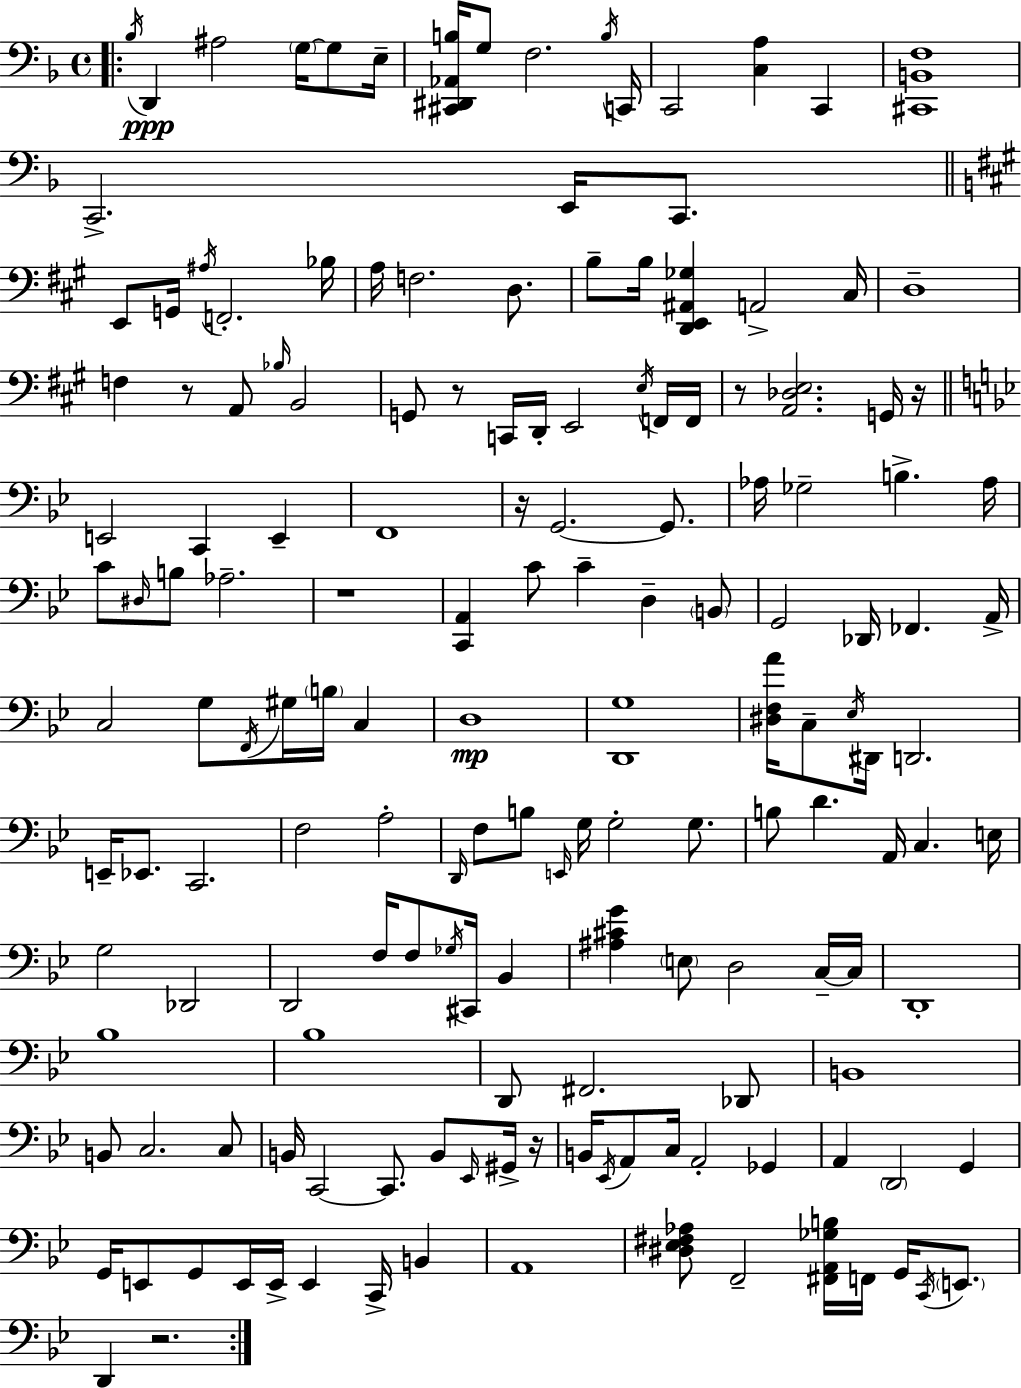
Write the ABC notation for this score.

X:1
T:
M:C
L:1/8
K:Dm clef=bass
|: {/B,/2} !ppp!D,,2 ^A,4 G,/2- G, !tenuto!E,/2 | [^C,,^D,,_A,,=B,]/2 G, F,6 {/=B,/2} =C,,/2 | C,,4 [C,A,]2 C,,2 | [^C,,=B,,F,]8 |
!accent!C,,6 E,,/2 C,,3/2 ||
K:A clef=bass
E,, =G,,/2 {/^A,/2} .=F,,6 _B,/2 | A,/2 =F,6 D,3/2 | !tenuto!B, B,/2 [D,,E,,^A,,_G,]2 !accent!=A,,4 C,/2 | !tenuto!D,8 |
=F,2 z A,, {_B,/2} =B,,4 | =G,, z =C,,/2 .D,,/2 E,,4 {/E,/2} =F,,/2 =F,,/2 | z [A,,_D,E,]6 =G,,/2 z/2 ||
K:Bb clef=bass
=E,,4 C,,2 !tenuto!=E,,2 | F,,8 | z/2 G,,6- G,,3/2 | _A,/2 !tenuto!_G,4 !accent!=B,3 _A,/2 |
C {^D,/2} =B, !tenuto!_A,6 | z8 | [C,,A,,]2 C !tenuto!C2 !tenuto!D,2 =B,, | G,,4 _D,,/2 _F,,3 !accent!A,,/2 |
C,4 G, {/F,,/2} ^G,/2 =B,/2 C,2 | !mp!D,8 | [D,,G,]8 | [^D,F,A]/2 !tenuto!C, {/E,/2} ^D,,/2 =D,,6 |
!tenuto!=E,,/2 _E,,3/2 C,,6 | F,4 .A,4 | {D,,/2} F, =B, {=E,,/2} G,/2 .G,4 G,3/2 | =B, D3 A,,/2 C,3 =E,/2 |
G,4 _D,,4 | D,,4 F,/2 F, {/_G,/2} ^C,,/2 B,,2 | [^A,^CG]2 =E, D,4 !tenuto!=C,/2- =C,/2 | .D,,8 |
B,8 | B,8 | D,, ^F,,6 _D,, | =B,,8 |
=B,, C,6 C, | =B,,/2 C,,4- C,,3/2 =B,, {E,,/2} !accent!^G,,/2 z/2 | =B,,/2 {/E,,/2} A,, C,/2 .A,,4 _G,,2 | A,,2 D,,4 G,,2 |
G,,/2 =E,, G,, =E,,/2 !accent!=E,,/2 =E,,2 !accent!C,,/2 =B,,2 | A,,8 | [^D,E,^F,_A,] !tenuto!=F,,4 [^F,,=A,,_G,=B,]/2 =F,,/2 =G,,/2 {/C,,/2} =E,,3/2 | D,,2 z6 :|